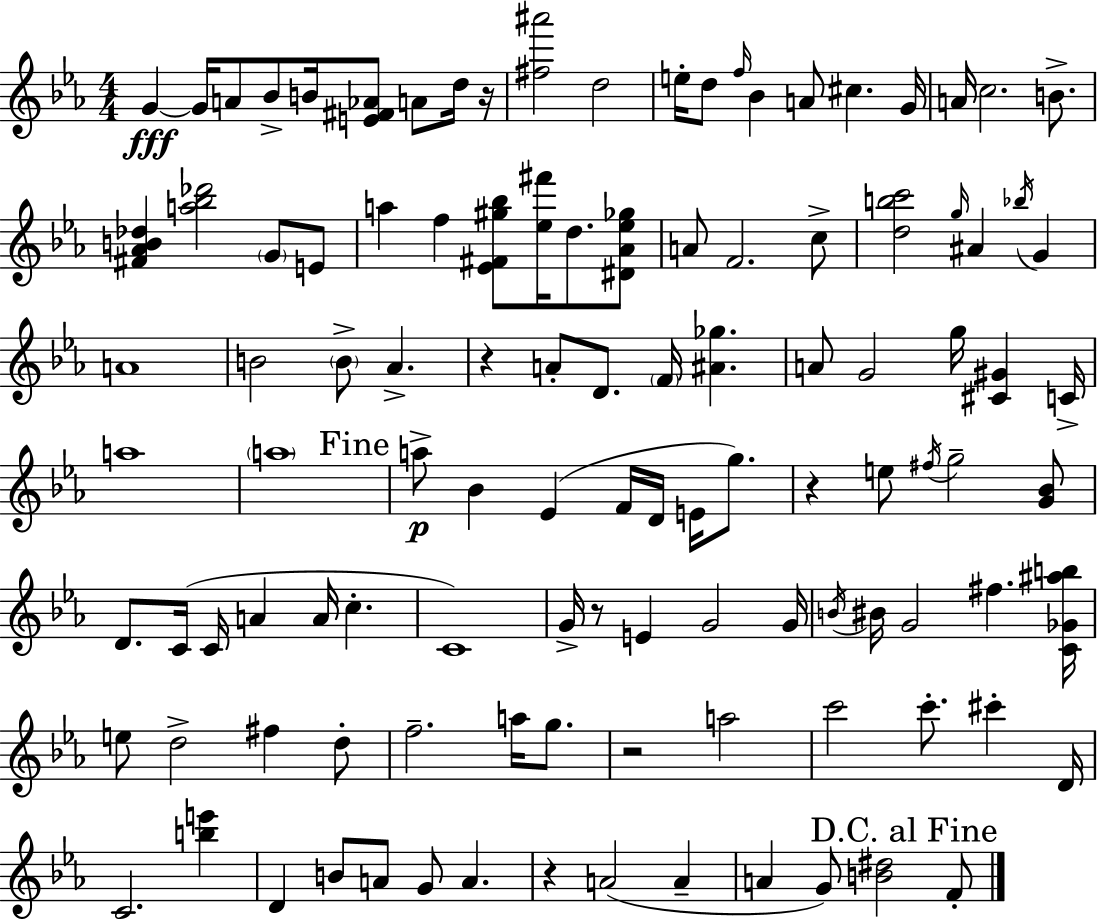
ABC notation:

X:1
T:
M:4/4
L:1/8
K:Eb
!fff!G2- G/2 =A !accent!B =B/2 [=E^F_A] =A d/2 z/2 | [^f^a']4 d4 | .=e/2 d {f/2} B2 =A ^c3 G/2 | =A/2 c6 !accent!=B3/2 |
[^FA=B_d]2 [=a_b_d']4 G =E | =a2 f2 [E^F^gb] [e^f']/2 d3/2 [^D_Ae_g] | =A F6 !accent!c | [d=bc']4 {g/2} ^A2 {/_b/2} G2 |
=A8 | =B4 !accent!=B !accent!A3 | z2 .=A D3/2 F/2 [^A_g]3 | =A G4 g/2 [^C^G]2 !accent!=C/2 |
=a8 | =a8 "^Fine"| !p!!accent!=a B2 (E2 F/2 D/2 =E/2 g3/2) | z2 =e {/^f/2} !tenuto!g4 [GB] |
D3/2 (C/2 C/2 =A2 =A/2 .c3 | C8) | !accent!G/2 z =E2 G4 G/2 | {/=B/2} ^B/2 G4 ^f3 [C_G^a=b]/2 |
=e !accent!d4 ^f2 .d | !tenuto!f6 =a/2 g3/2 | z4 =a4 | c'4 .c'3/2 .^c'2 D/2 |
C6 [=b=e']2 | D2 =B =A G =A3 | z2 (=A4 !tenuto!=A2 | =A2 G) [=B^d]4 .F "^D.C. al Fine"|]